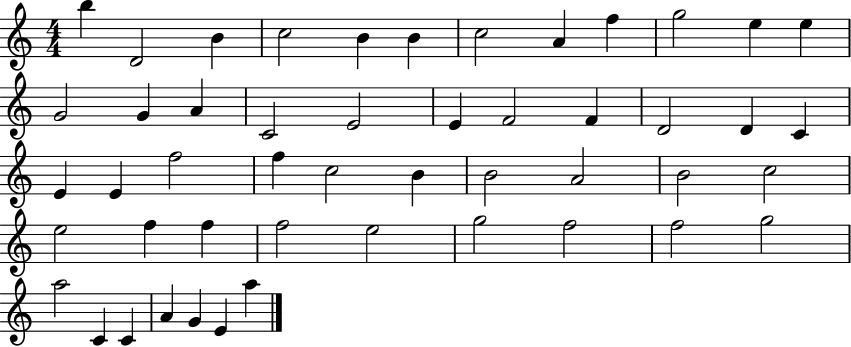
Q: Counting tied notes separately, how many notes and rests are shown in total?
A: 49